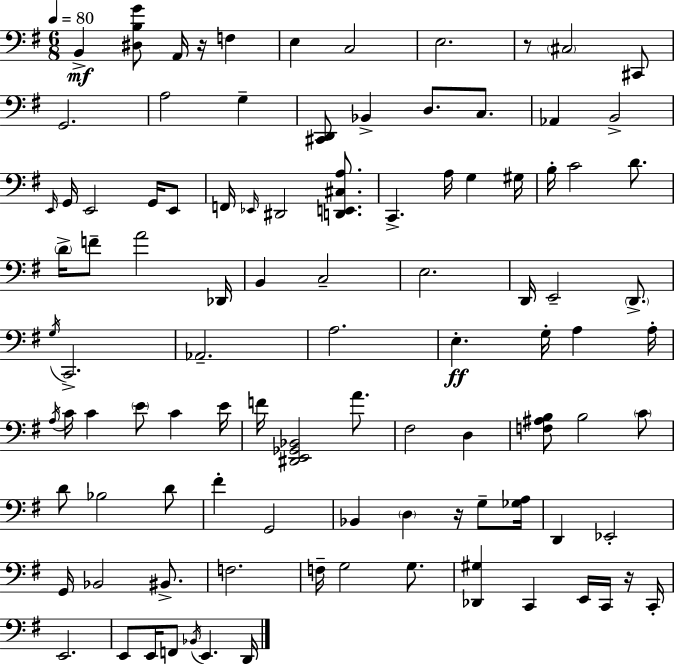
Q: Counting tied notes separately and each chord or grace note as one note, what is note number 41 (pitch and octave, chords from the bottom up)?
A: E3